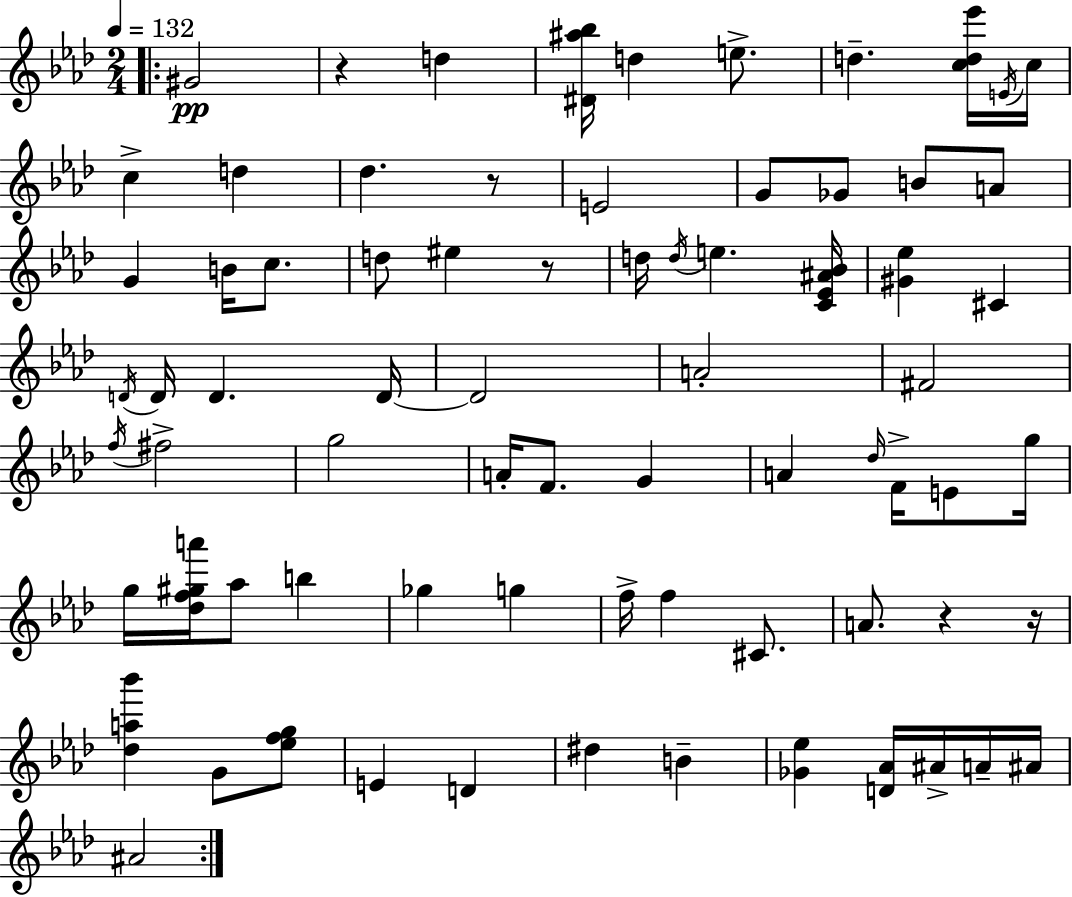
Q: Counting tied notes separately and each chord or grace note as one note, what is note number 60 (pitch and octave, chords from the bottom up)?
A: E4